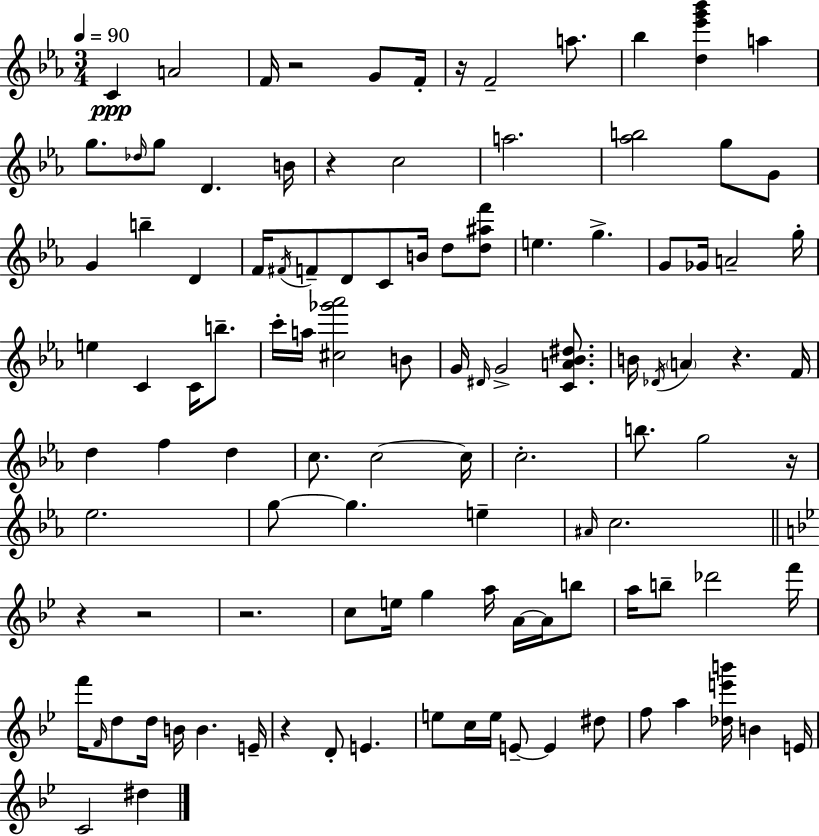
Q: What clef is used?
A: treble